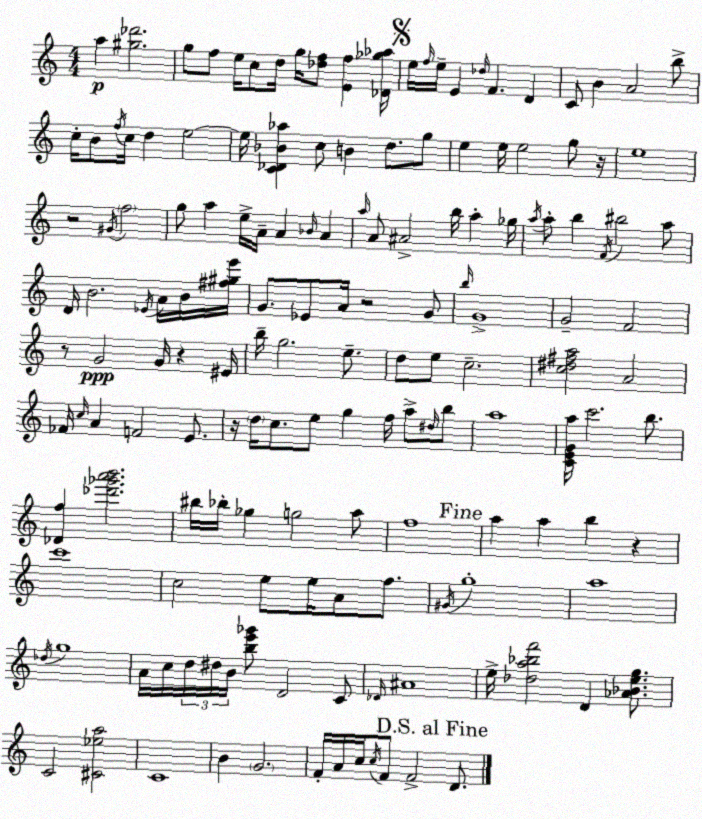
X:1
T:
M:4/4
L:1/8
K:C
!p!a2 [^g_d']6 | g f e/2 c d/2 g/2 [_df] [Ef]2 [_D_g_a]/2 !segno!| e/2 {f/2} !tenuto!e/2 E2 {_d/2} F3 =D2 | C B2 A4 !accent!b |
.c/2 B {/f/2} c/2 d2 e4- | e/2 [C_D_B_a]2 c =B2 =d3/2 g | e2 e/2 e4 g z/2 | e8 |
z4 {/^G/2} f4 | g a2 !accent!e/2 !tenuto!A/2 A2 {_B/2} A2 | {a/2} A !accent!^A4 b/2 .=a2 _g/2 | {/a/2} .a b2 {/F/2} ^b4 a |
D/2 B6 {/_E/2} A/2 B/2 [^f^g=e']/2 | G3/2 _E A/2 z4 G | {b/2} !accent!G8 | !tenuto!G4 F4 |
z !ppp!G4 G/2 z2 ^E/2 | !tenuto!b/2 g6 !tenuto!e3/2 | d e !tenuto!c6 | [c^d^fa]4 A4 |
_F/2 {c/2} A2 =F4 E3/2 | z/2 d/2 c3/2 e g2 f/2 !accent!a {^d/2} b | a8 | [CEGa]/2 c'6 b3/2 |
[_Df]2 [_d'_g'a'b']6 | ^b/2 ._b/2 _g2 =g4 a | f8 "^Fine"| a2 a2 b2 z2 |
c'8 | c4 e e/2 A f3/2 | {/^G/2} .=g8 | a8 |
{/_d/2} g8 | A/2 c/2 (3d/2 ^d/2 B/2 [be'_g'] =D4 C | {_D/2} ^A8 | !accent!e/2 [_da_bf']4 =D2 [_A_Beg]3/2 |
C4 [^C_ea]4 | C8 | B2 G6 | .F/2 A/2 c/2 {/c/2} F !accent!F4 D3/2 "^D.S. al Fine"|]